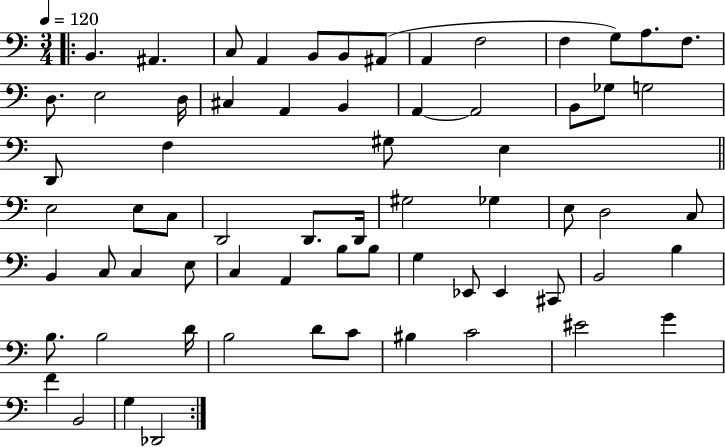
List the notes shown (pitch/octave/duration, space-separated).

B2/q. A#2/q. C3/e A2/q B2/e B2/e A#2/e A2/q F3/h F3/q G3/e A3/e. F3/e. D3/e. E3/h D3/s C#3/q A2/q B2/q A2/q A2/h B2/e Gb3/e G3/h D2/e F3/q G#3/e E3/q E3/h E3/e C3/e D2/h D2/e. D2/s G#3/h Gb3/q E3/e D3/h C3/e B2/q C3/e C3/q E3/e C3/q A2/q B3/e B3/e G3/q Eb2/e Eb2/q C#2/e B2/h B3/q B3/e. B3/h D4/s B3/h D4/e C4/e B#3/q C4/h E#4/h G4/q F4/q B2/h G3/q Db2/h